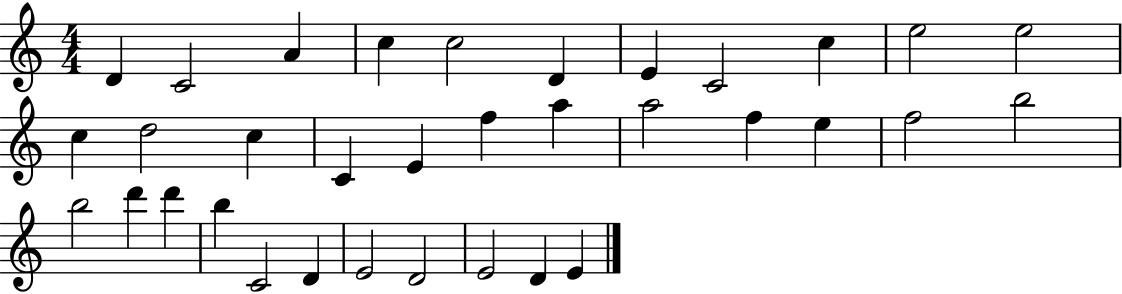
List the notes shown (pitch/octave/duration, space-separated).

D4/q C4/h A4/q C5/q C5/h D4/q E4/q C4/h C5/q E5/h E5/h C5/q D5/h C5/q C4/q E4/q F5/q A5/q A5/h F5/q E5/q F5/h B5/h B5/h D6/q D6/q B5/q C4/h D4/q E4/h D4/h E4/h D4/q E4/q